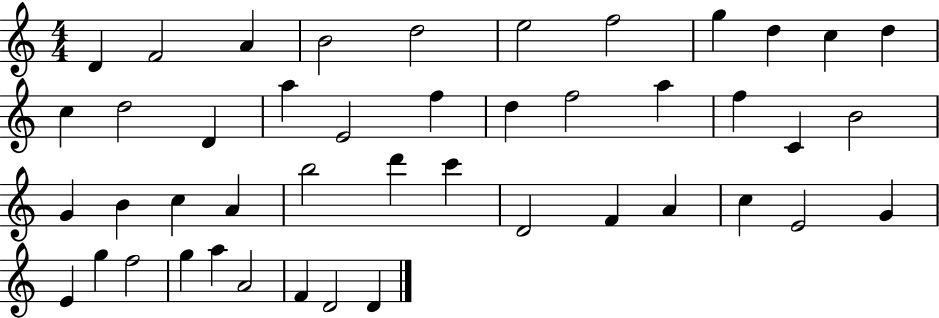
X:1
T:
M:4/4
L:1/8
K:C
D2 F4 A2 | B4 d4 | e4 f4 | g2 d2 c2 d2 |
c2 d4 D2 | a2 E4 f2 | d2 f4 a2 | f2 C2 B4 |
G2 B2 c2 A2 | b4 d'2 c'2 | D4 F2 A2 | c2 E4 G2 |
E2 g2 f4 | g2 a2 A4 | F2 D4 D2 |]